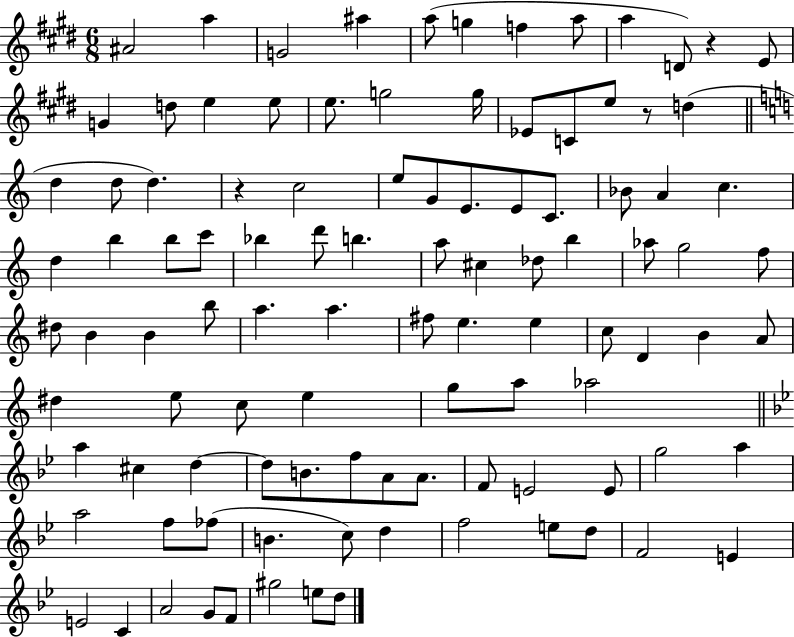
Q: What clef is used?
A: treble